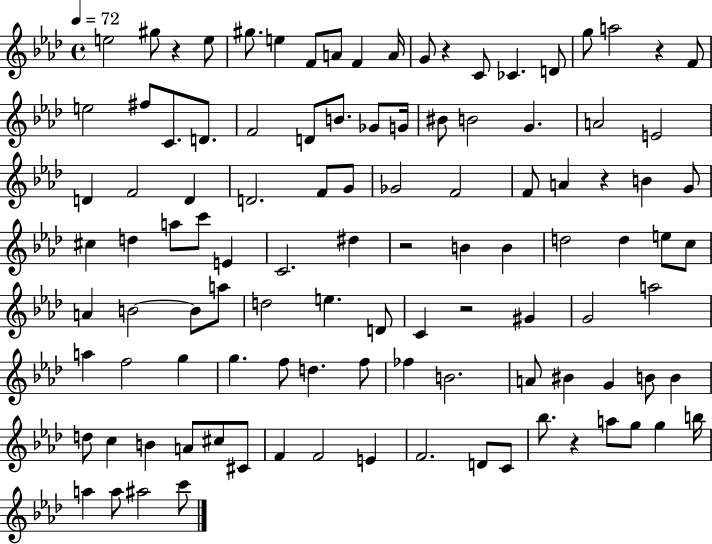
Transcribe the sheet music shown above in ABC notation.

X:1
T:
M:C
L:1/8
Q:1/4=72
K:Ab
=e4 ^g z2 =e | ^g3/2 =e2 F =A F2 =A/2 | G z2 C _C3 =D | g =a4 z2 F |
=e4 ^f C3/2 =D3/2 | F4 =D =B3/2 _G =G/2 | ^B =B4 G3 | =A4 =E4 |
=D2 F4 =D2 | =D6 F G | _G4 F4 | F =A2 z2 =B2 G |
^c2 =d2 =a =c' =E2 | C6 ^d2 | z4 =B2 =B2 | =d4 =d2 =e c |
=A2 =B4- =B =a | =d4 =e3 =D | C2 z4 ^G2 | G4 =a4 |
=a2 f4 g2 | g3 f =d3 f | _f2 =B6 | =A ^B2 G2 =B =B2 |
=d c2 =B2 =A ^c ^C | F2 F4 =E2 | F6 =D C | b3/2 z2 =a g g2 =b/2 |
=a2 =a ^a4 c' |]